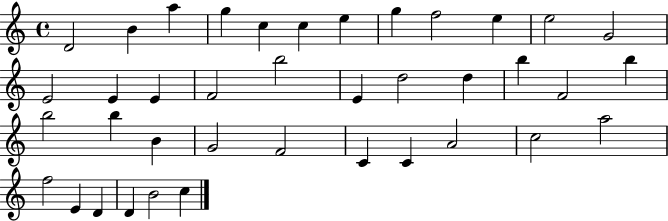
X:1
T:
M:C
L:1/8
K:C
D4 B2 a2 | g2 c2 c2 e2 | g2 f4 e2 | e4 G4 |
E4 E2 E2 | F4 b4 | E2 d4 d2 | b2 F4 b2 |
b4 b2 B2 | G4 F4 | C2 C2 A4 | c4 a4 |
f4 E2 D2 | D2 B4 c2 |]